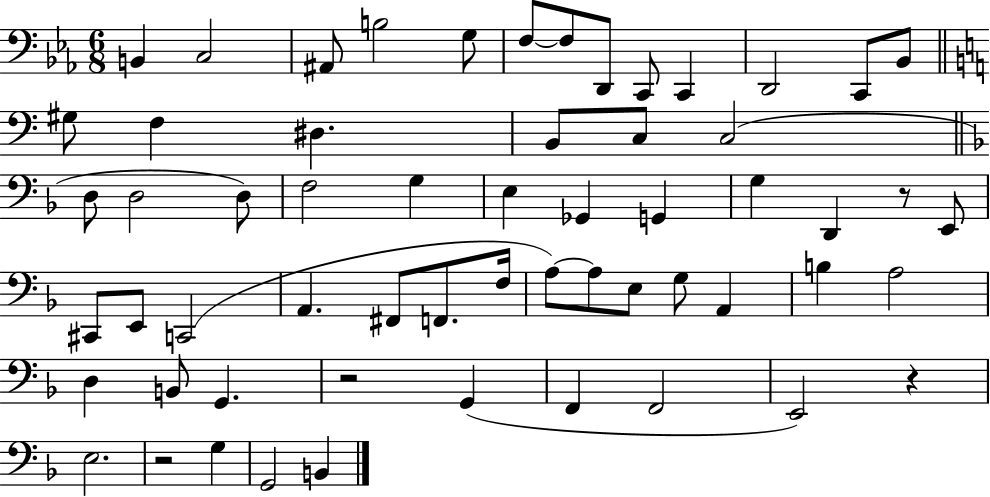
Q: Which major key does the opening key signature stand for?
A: Eb major